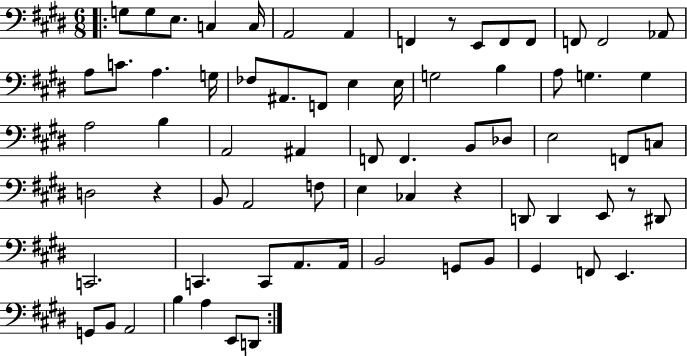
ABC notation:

X:1
T:
M:6/8
L:1/8
K:E clef=bass
|: =G, =G, E,3/2 =C,2 =C,/2 | A,,4 A,,2 | =F,,2 z E,, =F,, =F,, | =F,, =F,,4 _A,, |
A, =C3/2 A,3 =G,/2 | _F, ^A,,3/2 =F,, E,2 E,/2 | =G,4 B,2 | A, =G,3 =G,2 |
A,4 B,2 | A,,4 ^A,,2 | =F,, =F,,3 B,, _D, | E,4 =F,, =C, |
=D,4 z2 | B,, A,,4 =F, | E,2 _C,2 z2 | =D,, =D,,2 E,, z ^D,, |
=C,,6 | =C,,3 =C,, A,,3/2 A,,/2 | B,,4 =G,, B,, | G,,2 =F,, E,,3 |
=G,, B,, A,,4 | B,2 A,2 E,, =D,, :|